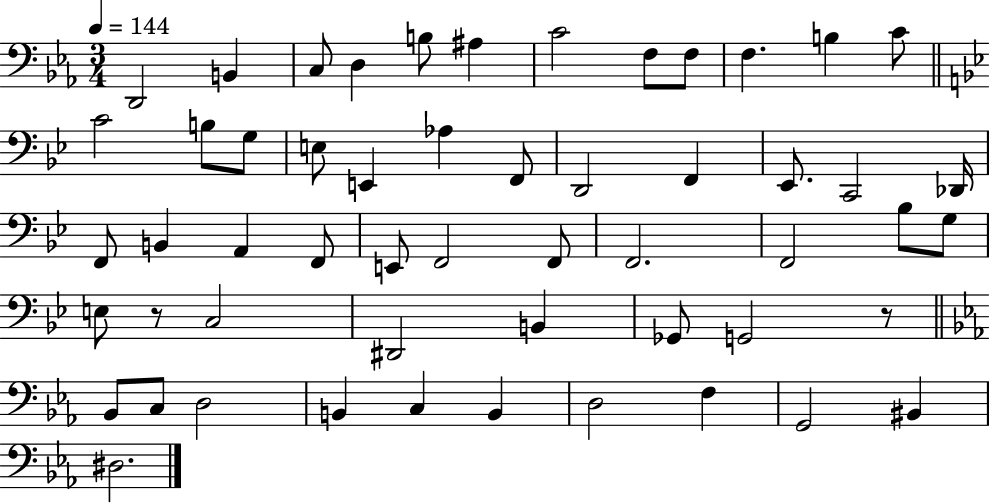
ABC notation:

X:1
T:
M:3/4
L:1/8
Q:1/4=144
K:Eb clef=bass
D,,4 =B,,2 | C, D,2 =B, ^A,2 | C4 F, F, | F,3 =B,2 C ||
K:Gm clef=bass
C4 =B, G, | =E, =E,,2 _A,2 F,, | D,,4 F,,2 | E,,3/2 C,,4 _D,,/2 |
F,, =B,,2 A,,2 F,, | =E,, F,,4 F,, | F,,6 | F,,4 B, G, |
=E, z C,4 | ^D,,4 =B,,2 | _G,, =G,,4 z ||
K:Eb clef=bass
B,, C, D,4 | =B,,2 C,2 =B,,2 | D,4 F,2 | G,,4 ^B,,2 |
^D,6 |]